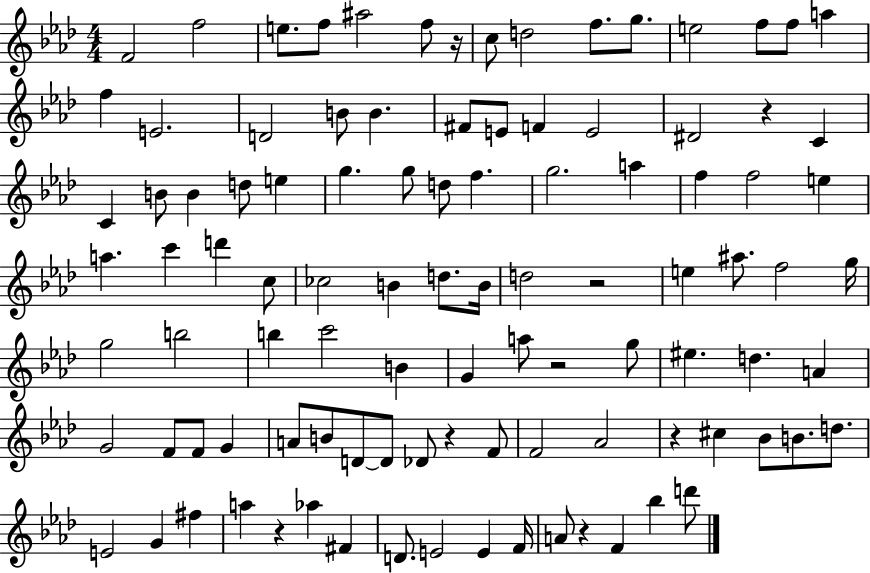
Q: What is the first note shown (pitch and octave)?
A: F4